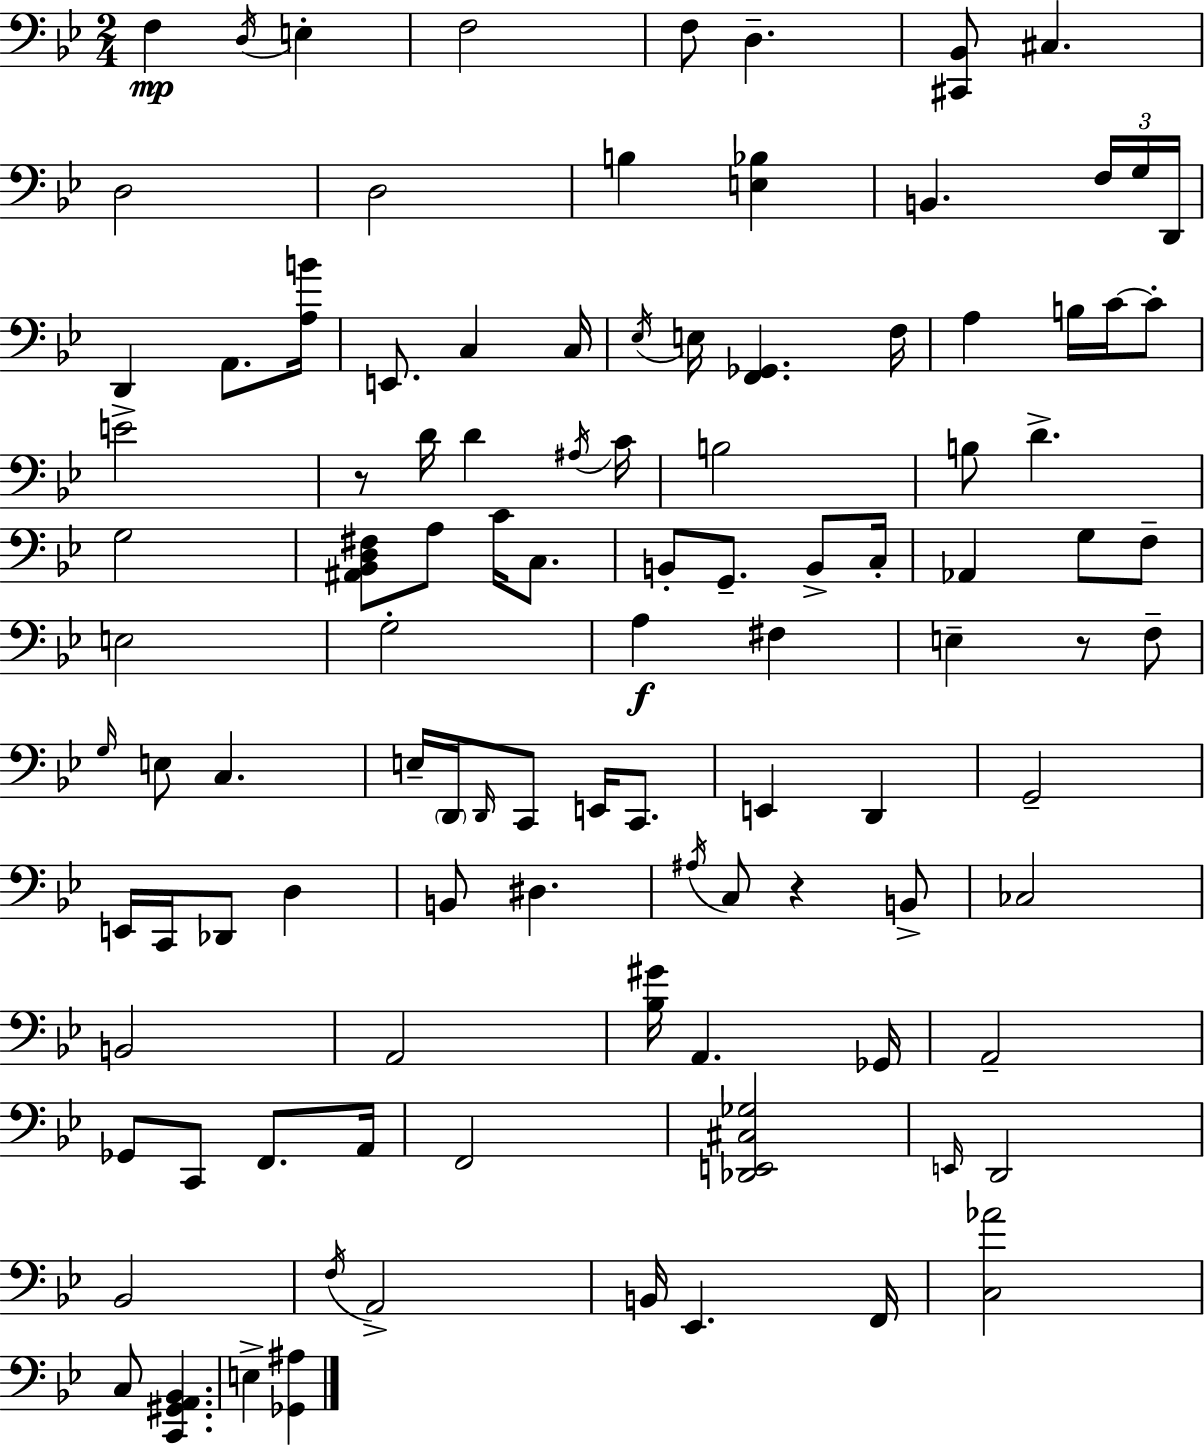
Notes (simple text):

F3/q {D3/s} E3/q F3/h F3/e D3/q. [C#2,Bb2]/e C#3/q. D3/h D3/h B3/q [E3,Bb3]/q B2/q. 3(F3/s G3/s D2/s) D2/q A2/e. [A3,B4]/s E2/e. C3/q C3/s {Eb3/s} E3/s [F2,Gb2]/q. F3/s A3/q B3/s C4/s C4/e E4/h R/e D4/s D4/q {A#3/s} C4/s B3/h B3/e D4/q. G3/h [A#2,Bb2,D3,F#3]/e A3/e C4/s C3/e. B2/e G2/e. B2/e C3/s Ab2/q G3/e F3/e E3/h G3/h A3/q F#3/q E3/q R/e F3/e {G3/s} E3/e C3/q. E3/s D2/s {D2/s} C2/e E2/s C2/e. E2/q D2/q G2/h E2/s C2/s Db2/e D3/q B2/e D#3/q. {A#3/s} C3/e R/q B2/e Cb3/h B2/h A2/h [Bb3,G#4]/s A2/q. Gb2/s A2/h Gb2/e C2/e F2/e. A2/s F2/h [Db2,E2,C#3,Gb3]/h {E2/s} D2/h Bb2/h {F3/s} A2/h B2/s Eb2/q. F2/s [C3,Ab4]/h C3/e [C2,G#2,A2,Bb2]/q. E3/q [Gb2,A#3]/q